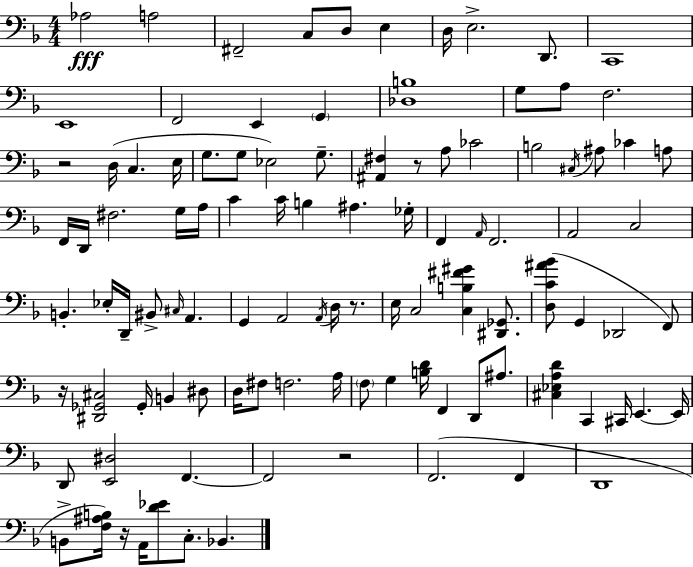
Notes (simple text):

Ab3/h A3/h F#2/h C3/e D3/e E3/q D3/s E3/h. D2/e. C2/w E2/w F2/h E2/q G2/q [Db3,B3]/w G3/e A3/e F3/h. R/h D3/s C3/q. E3/s G3/e. G3/e Eb3/h G3/e. [A#2,F#3]/q R/e A3/e Cb4/h B3/h {C#3/s} A#3/e Cb4/q A3/e F2/s D2/s F#3/h. G3/s A3/s C4/q C4/s B3/q A#3/q. Gb3/s F2/q {A2/s} F2/h. A2/h C3/h B2/q. Eb3/s D2/s B#2/e {C#3/s} A2/q. G2/q A2/h {A2/s} D3/s R/e. E3/s C3/h [C3,B3,F#4,G#4]/q [D#2,Gb2]/e. [D3,C4,A#4,Bb4]/e G2/q Db2/h F2/e R/s [D#2,Gb2,C#3]/h Gb2/s B2/q D#3/e D3/s F#3/e F3/h. A3/s F3/e G3/q [B3,D4]/s F2/q D2/e A#3/e. [C#3,Eb3,A3,D4]/q C2/q C#2/s E2/q. E2/s D2/e [E2,D#3]/h F2/q. F2/h R/h F2/h. F2/q D2/w B2/e [F3,A#3,B3]/s R/s A2/s [D4,Eb4]/e C3/e. Bb2/q.